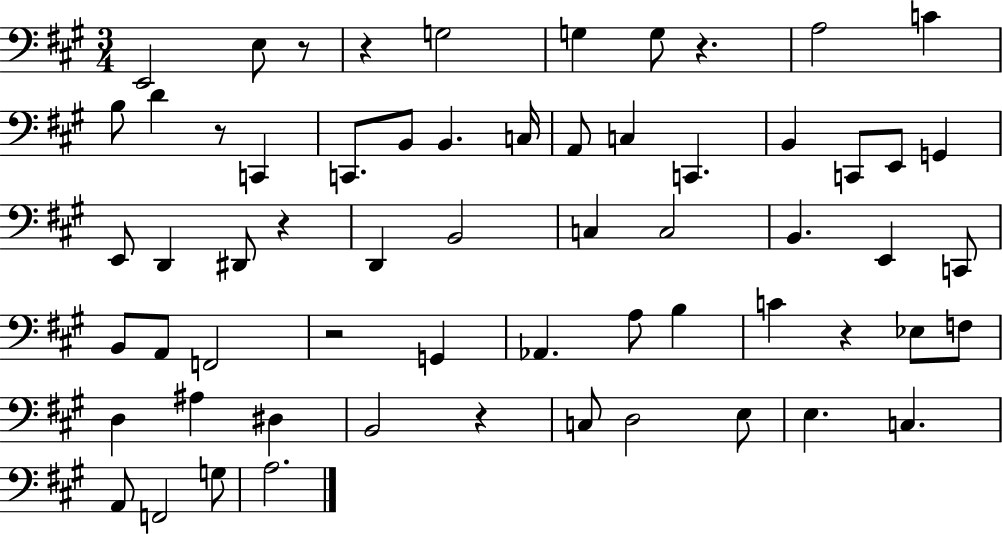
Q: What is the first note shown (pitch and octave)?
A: E2